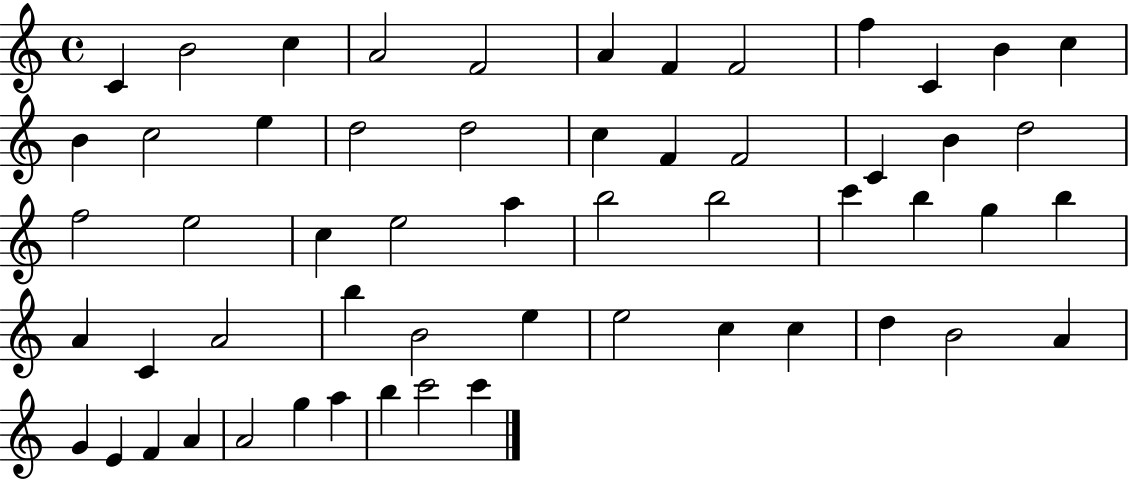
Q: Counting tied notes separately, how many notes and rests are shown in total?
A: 56